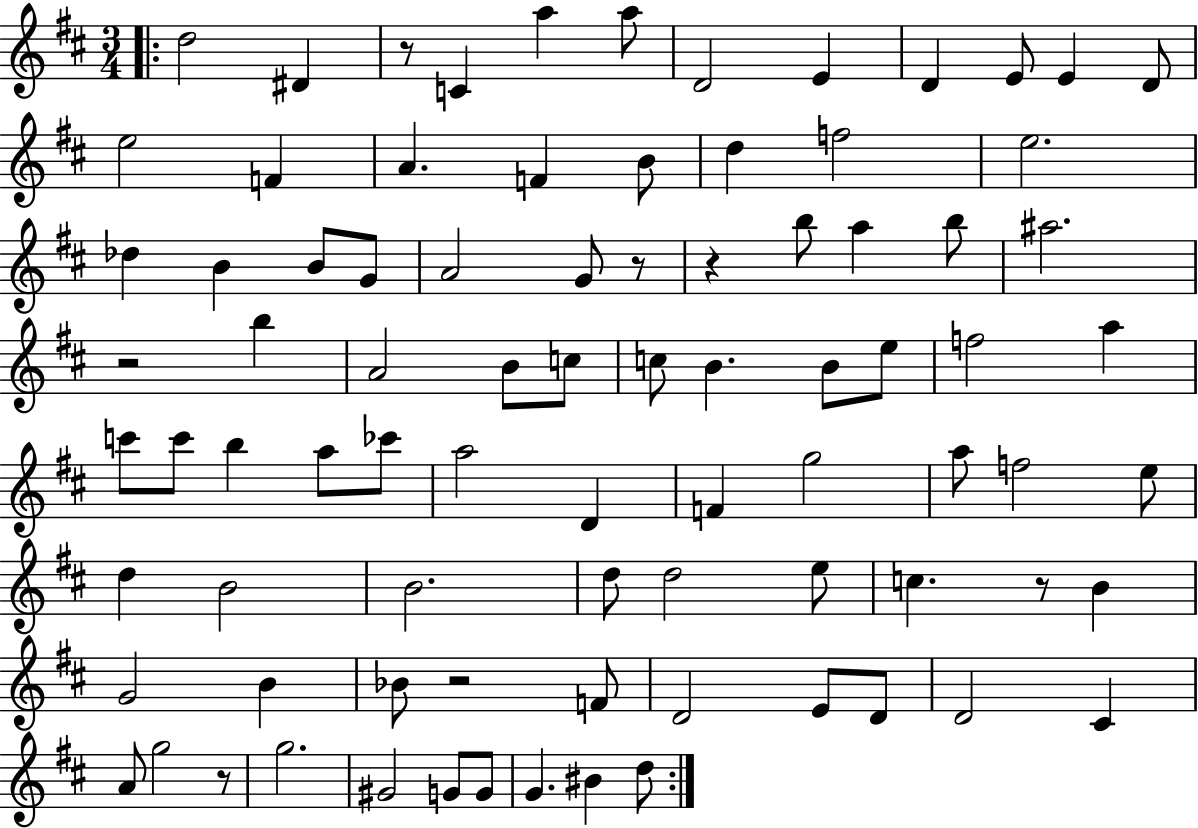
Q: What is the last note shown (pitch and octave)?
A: D5